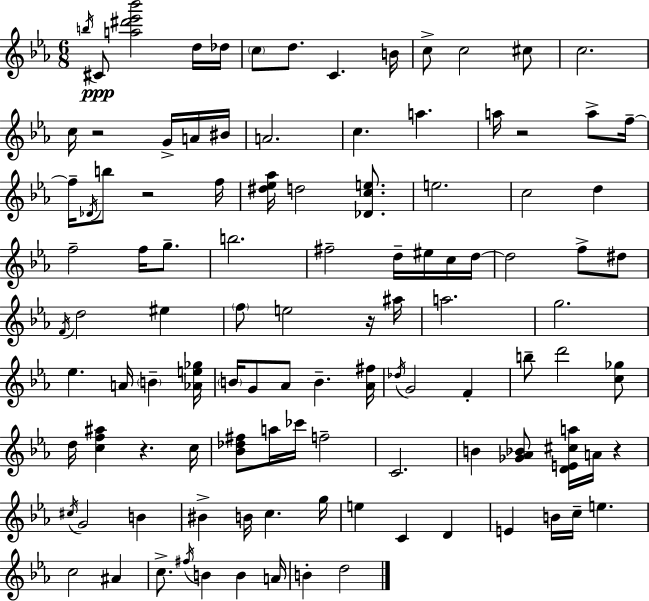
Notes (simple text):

{B5/s} C#4/e [A5,D#6,Eb6,Bb6]/h D5/s Db5/s C5/e D5/e. C4/q. B4/s C5/e C5/h C#5/e C5/h. C5/s R/h G4/s A4/s B#4/s A4/h. C5/q. A5/q. A5/s R/h A5/e F5/s F5/s {Db4/s} B5/e R/h F5/s [D#5,Eb5,Ab5]/s D5/h [Db4,C5,E5]/e. E5/h. C5/h D5/q F5/h F5/s G5/e. B5/h. F#5/h D5/s E#5/s C5/s D5/s D5/h F5/e D#5/e {F4/s} D5/h E#5/q F5/e E5/h R/s A#5/s A5/h. G5/h. Eb5/q. A4/s B4/q [Ab4,E5,Gb5]/s B4/s G4/e Ab4/e B4/q. [Ab4,F#5]/s {Db5/s} G4/h F4/q B5/e D6/h [C5,Gb5]/e D5/s [C5,F5,A#5]/q R/q. C5/s [Bb4,Db5,F#5]/e A5/s Cb6/s F5/h C4/h. B4/q [Gb4,Ab4,Bb4]/e [D4,E4,C#5,A5]/s A4/s R/q {C#5/s} G4/h B4/q B#4/q B4/s C5/q. G5/s E5/q C4/q D4/q E4/q B4/s C5/s E5/q. C5/h A#4/q C5/e. {F#5/s} B4/q B4/q A4/s B4/q D5/h